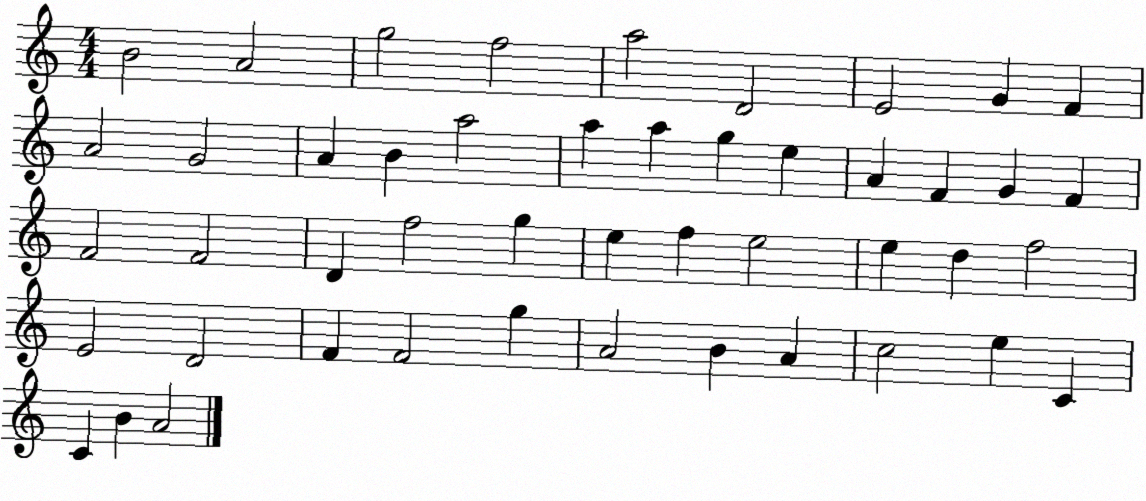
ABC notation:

X:1
T:
M:4/4
L:1/8
K:C
B4 A4 | g4 f4 | a4 D4 | E4 G2 F2 |
A4 G4 | A2 B2 a4 | a2 a2 g2 e2 | A2 F2 G2 F2 |
F4 F4 | D2 f4 g2 | e2 f2 e4 | e2 d2 f4 |
E4 D4 | F2 F4 g2 | A4 B2 A2 | c4 e2 C2 |
C2 B2 A4 |]